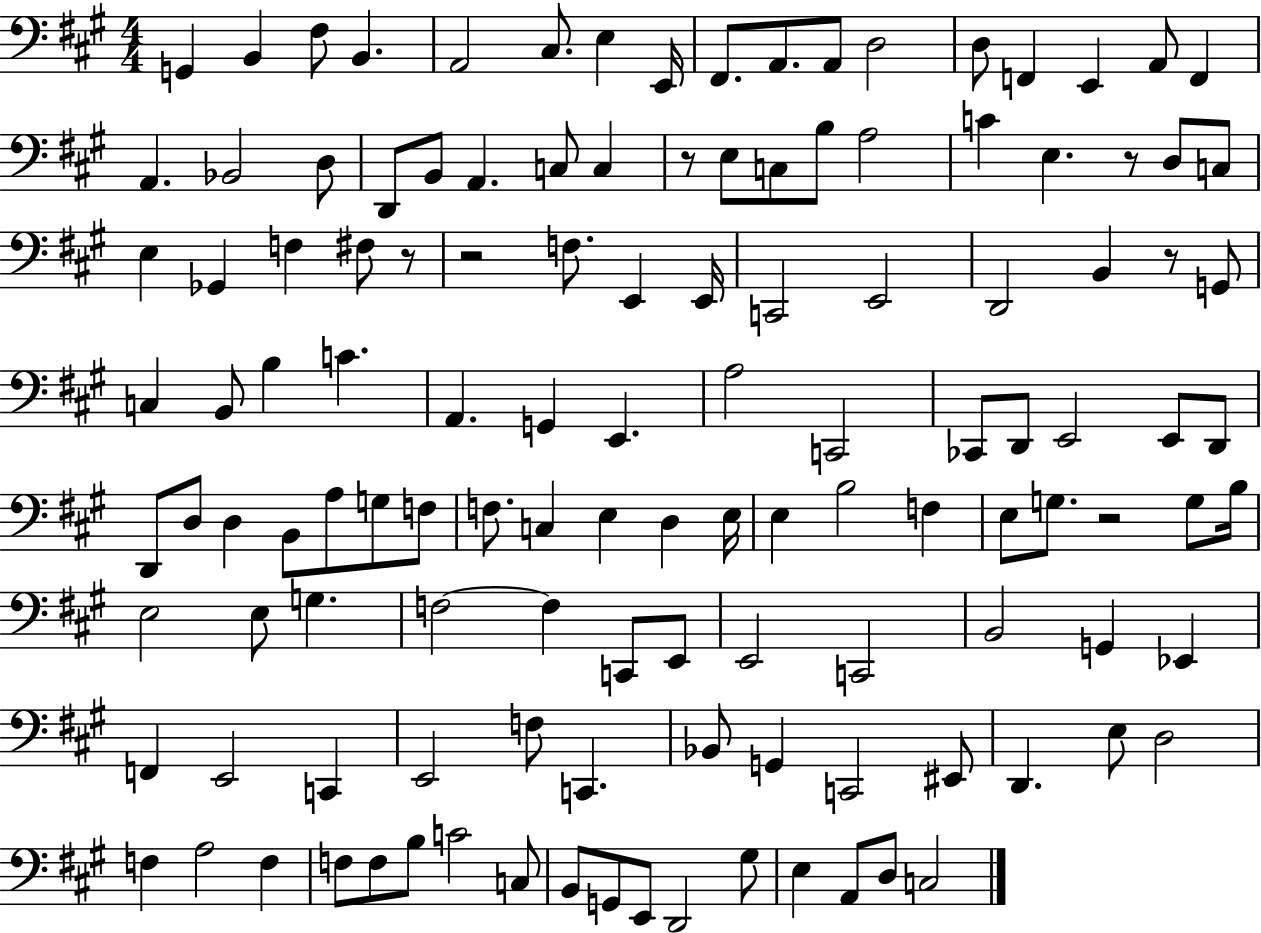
G2/q B2/q F#3/e B2/q. A2/h C#3/e. E3/q E2/s F#2/e. A2/e. A2/e D3/h D3/e F2/q E2/q A2/e F2/q A2/q. Bb2/h D3/e D2/e B2/e A2/q. C3/e C3/q R/e E3/e C3/e B3/e A3/h C4/q E3/q. R/e D3/e C3/e E3/q Gb2/q F3/q F#3/e R/e R/h F3/e. E2/q E2/s C2/h E2/h D2/h B2/q R/e G2/e C3/q B2/e B3/q C4/q. A2/q. G2/q E2/q. A3/h C2/h Cb2/e D2/e E2/h E2/e D2/e D2/e D3/e D3/q B2/e A3/e G3/e F3/e F3/e. C3/q E3/q D3/q E3/s E3/q B3/h F3/q E3/e G3/e. R/h G3/e B3/s E3/h E3/e G3/q. F3/h F3/q C2/e E2/e E2/h C2/h B2/h G2/q Eb2/q F2/q E2/h C2/q E2/h F3/e C2/q. Bb2/e G2/q C2/h E#2/e D2/q. E3/e D3/h F3/q A3/h F3/q F3/e F3/e B3/e C4/h C3/e B2/e G2/e E2/e D2/h G#3/e E3/q A2/e D3/e C3/h